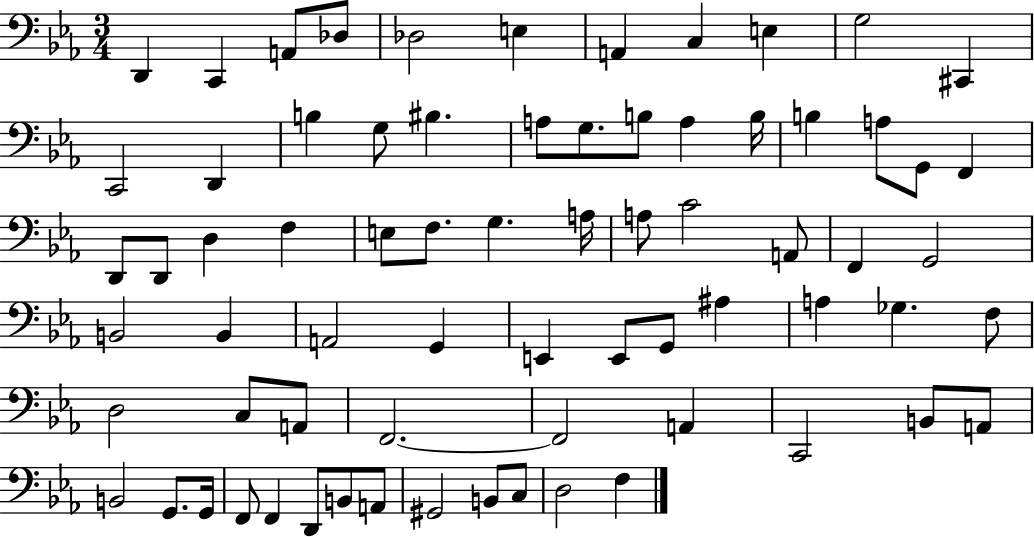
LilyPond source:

{
  \clef bass
  \numericTimeSignature
  \time 3/4
  \key ees \major
  d,4 c,4 a,8 des8 | des2 e4 | a,4 c4 e4 | g2 cis,4 | \break c,2 d,4 | b4 g8 bis4. | a8 g8. b8 a4 b16 | b4 a8 g,8 f,4 | \break d,8 d,8 d4 f4 | e8 f8. g4. a16 | a8 c'2 a,8 | f,4 g,2 | \break b,2 b,4 | a,2 g,4 | e,4 e,8 g,8 ais4 | a4 ges4. f8 | \break d2 c8 a,8 | f,2.~ | f,2 a,4 | c,2 b,8 a,8 | \break b,2 g,8. g,16 | f,8 f,4 d,8 b,8 a,8 | gis,2 b,8 c8 | d2 f4 | \break \bar "|."
}